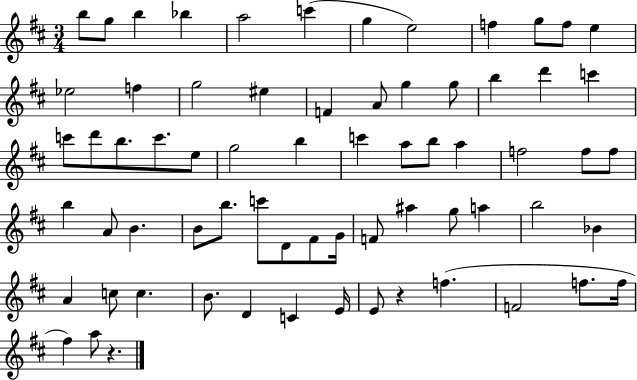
X:1
T:
M:3/4
L:1/8
K:D
b g b2 _b2 | a4 (=c'2 | g2 e4) | =f2 g =f e2 |
_e4 =f2 | g4 ^e2 | =F2 A g2 g | b2 d'2 =c'2 |
=c' d' b3/2 =c'3/2 e | g4 b2 | =c'2 a b a2 | =f4 =f =f |
b2 A B3 | B b3/2 =c' D F G/2 | =F ^a2 g =a2 | b4 _B2 |
A2 =c =c3 | B3/2 D2 =C2 E/2 | E z2 (=f3 | =F4 =f3/2 =f/2 |
f2) a z3 |]